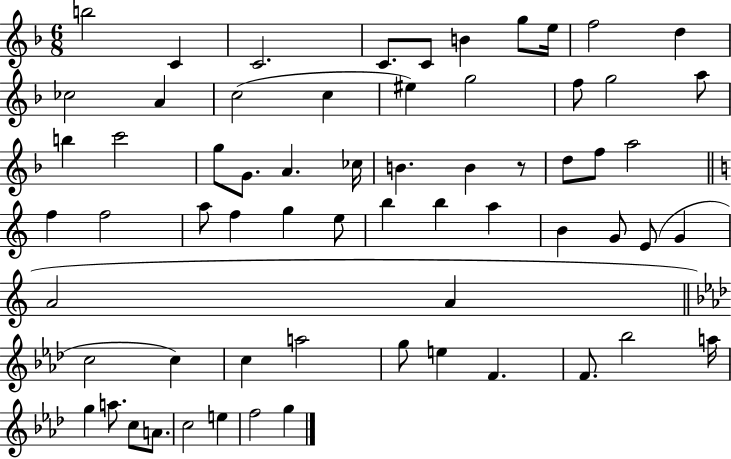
X:1
T:
M:6/8
L:1/8
K:F
=b4 C2 | C6 | C3/2 C =B2 g e/2 | f4 d2 |
_c4 A2 | (c4 c2 | ^e2) g4 | f g4 a |
=b2 c'4 | g G3/2 A3 _c/2 | =B3 =B2 z | d f a4 ||
K:C
f2 f4 | a f2 g2 e | b2 b2 a2 | B2 G (E G2 |
A4 A2 ||
K:Ab
c4 c2) | c2 =a4 | g =e2 F3 | F3/2 b4 =a/2 |
g2 =a3/2 c =A3/2 | c4 =e2 | f4 g2 |]